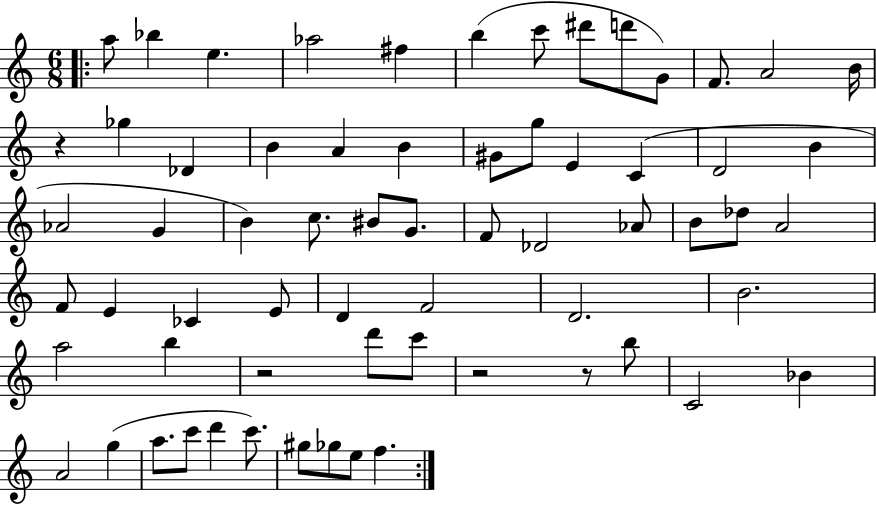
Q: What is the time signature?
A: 6/8